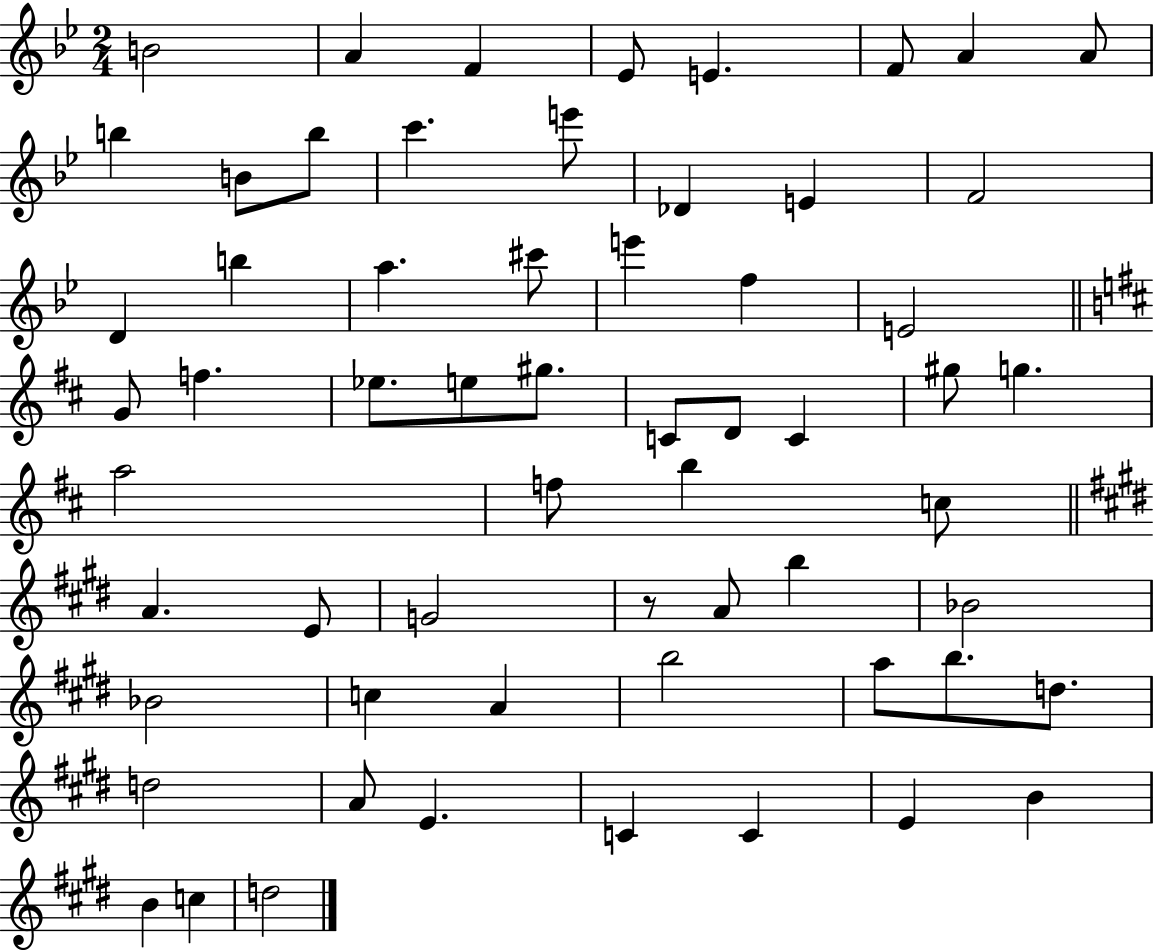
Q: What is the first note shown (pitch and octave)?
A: B4